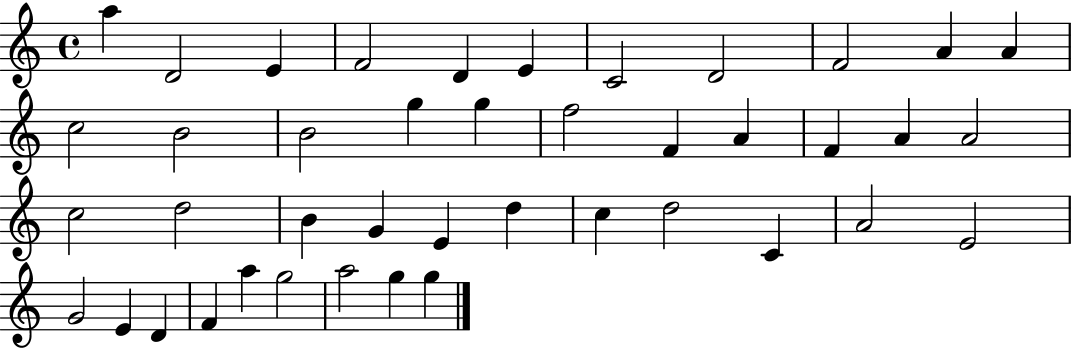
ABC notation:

X:1
T:
M:C
L:1/8
K:C
a2 D4 E2 | F4 D2 E2 | C4 D4 | F4 A2 A2 |
c4 B4 | B4 g2 g2 | f4 F2 A2 | F2 A2 A4 |
c4 d4 | B2 G2 E2 d2 | c2 d4 C2 | A4 E4 |
G4 E2 D2 | F2 a2 g4 | a4 g2 g2 |]